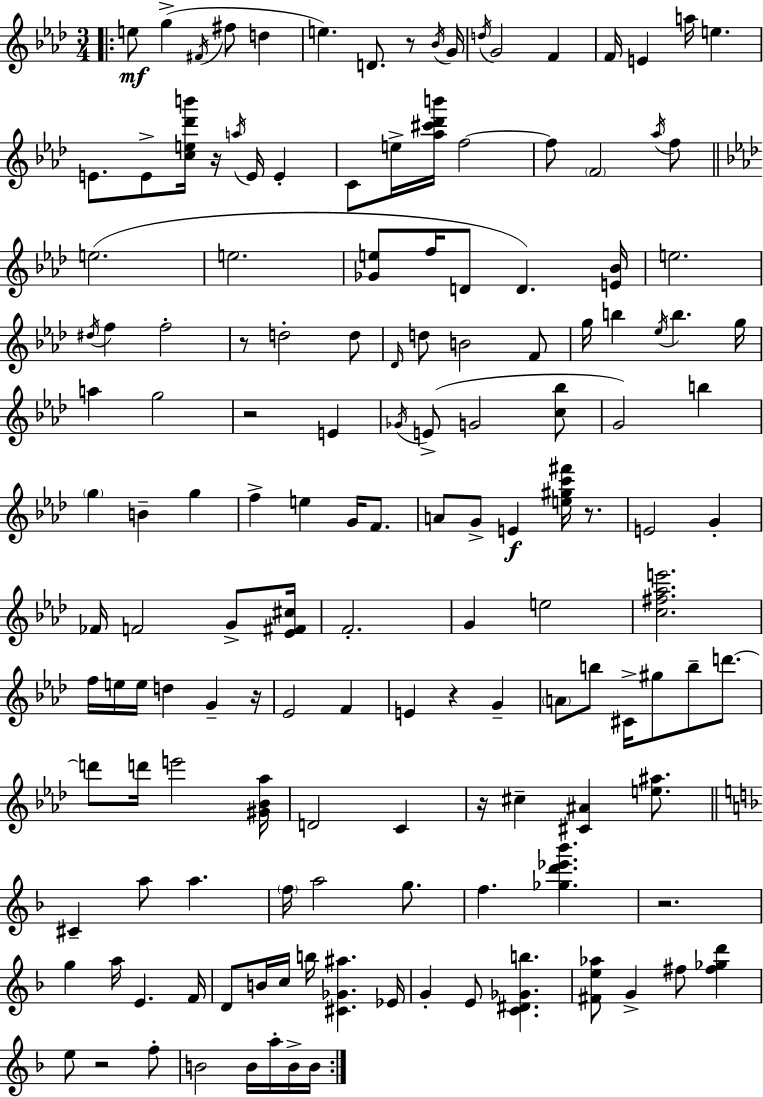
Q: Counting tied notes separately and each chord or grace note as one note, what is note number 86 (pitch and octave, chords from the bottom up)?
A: D5